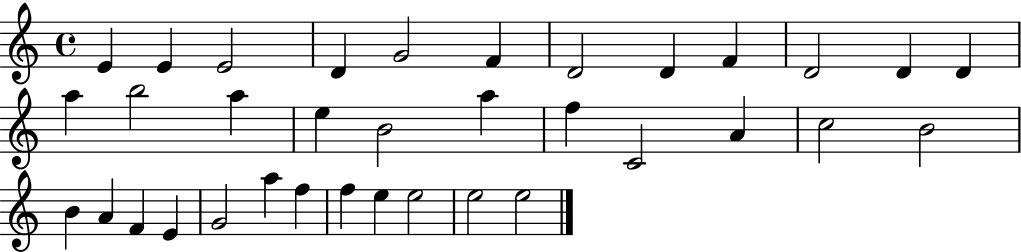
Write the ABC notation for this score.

X:1
T:
M:C
L:1/8
K:C
E2 E2 E4 | D2 G4 F2 | D4 D2 F2 | D4 D2 D2 |
a2 b4 a2 | e2 B4 a2 | f2 C4 A2 | c4 B4 |
B2 A2 F2 E2 | G4 a2 f2 | f2 e2 e4 | e4 e4 |]